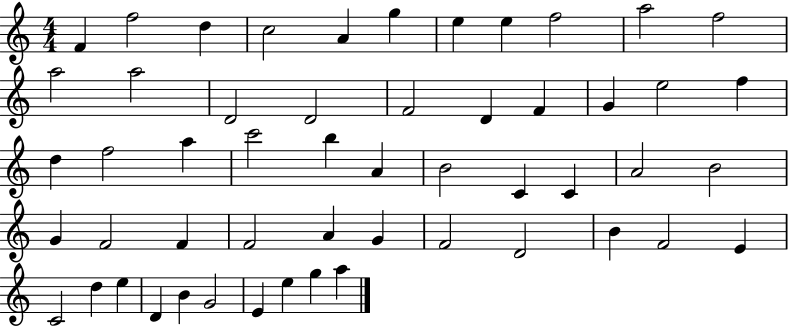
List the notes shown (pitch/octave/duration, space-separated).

F4/q F5/h D5/q C5/h A4/q G5/q E5/q E5/q F5/h A5/h F5/h A5/h A5/h D4/h D4/h F4/h D4/q F4/q G4/q E5/h F5/q D5/q F5/h A5/q C6/h B5/q A4/q B4/h C4/q C4/q A4/h B4/h G4/q F4/h F4/q F4/h A4/q G4/q F4/h D4/h B4/q F4/h E4/q C4/h D5/q E5/q D4/q B4/q G4/h E4/q E5/q G5/q A5/q